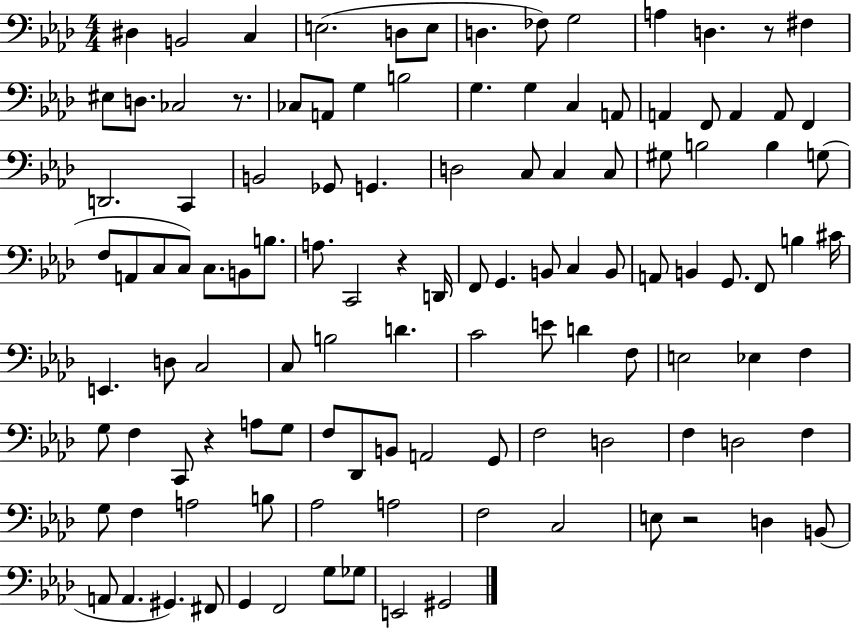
{
  \clef bass
  \numericTimeSignature
  \time 4/4
  \key aes \major
  dis4 b,2 c4 | e2.( d8 e8 | d4. fes8) g2 | a4 d4. r8 fis4 | \break eis8 d8. ces2 r8. | ces8 a,8 g4 b2 | g4. g4 c4 a,8 | a,4 f,8 a,4 a,8 f,4 | \break d,2. c,4 | b,2 ges,8 g,4. | d2 c8 c4 c8 | gis8 b2 b4 g8( | \break f8 a,8 c8 c8) c8. b,8 b8. | a8. c,2 r4 d,16 | f,8 g,4. b,8 c4 b,8 | a,8 b,4 g,8. f,8 b4 cis'16 | \break e,4. d8 c2 | c8 b2 d'4. | c'2 e'8 d'4 f8 | e2 ees4 f4 | \break g8 f4 c,8 r4 a8 g8 | f8 des,8 b,8 a,2 g,8 | f2 d2 | f4 d2 f4 | \break g8 f4 a2 b8 | aes2 a2 | f2 c2 | e8 r2 d4 b,8( | \break a,8 a,4. gis,4.) fis,8 | g,4 f,2 g8 ges8 | e,2 gis,2 | \bar "|."
}